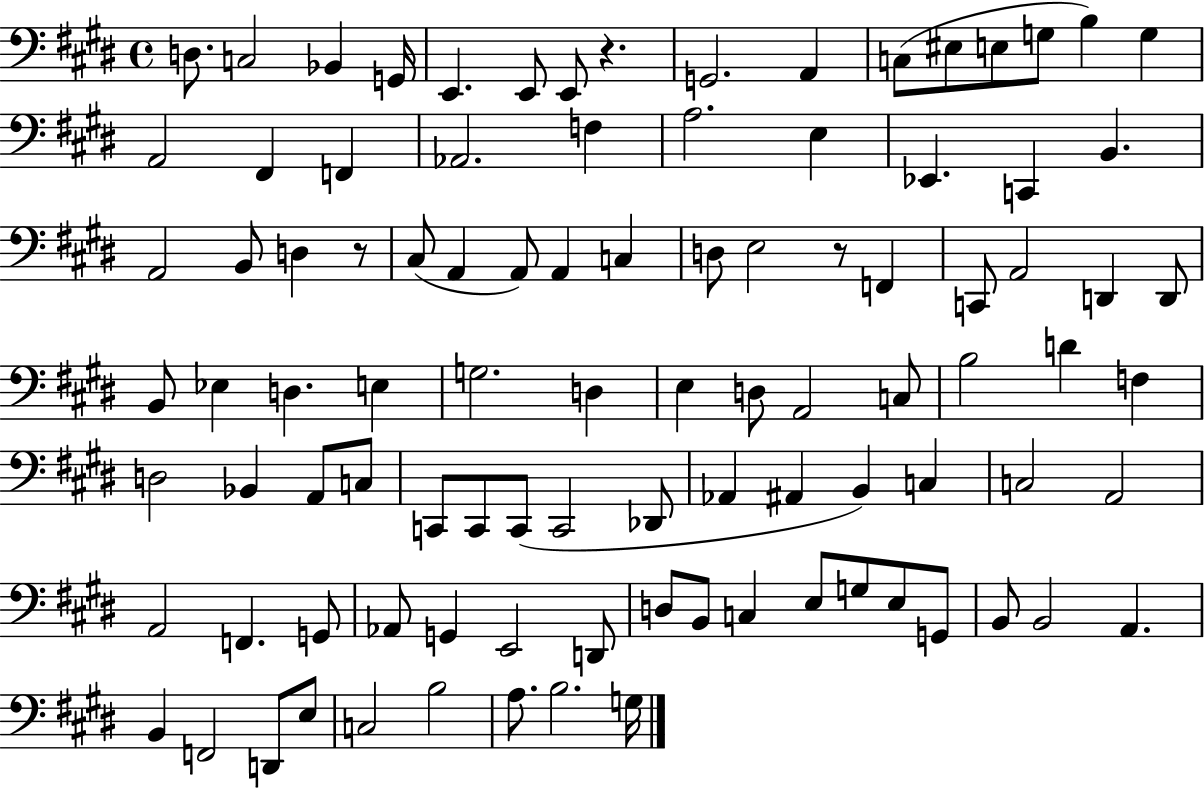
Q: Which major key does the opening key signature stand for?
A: E major